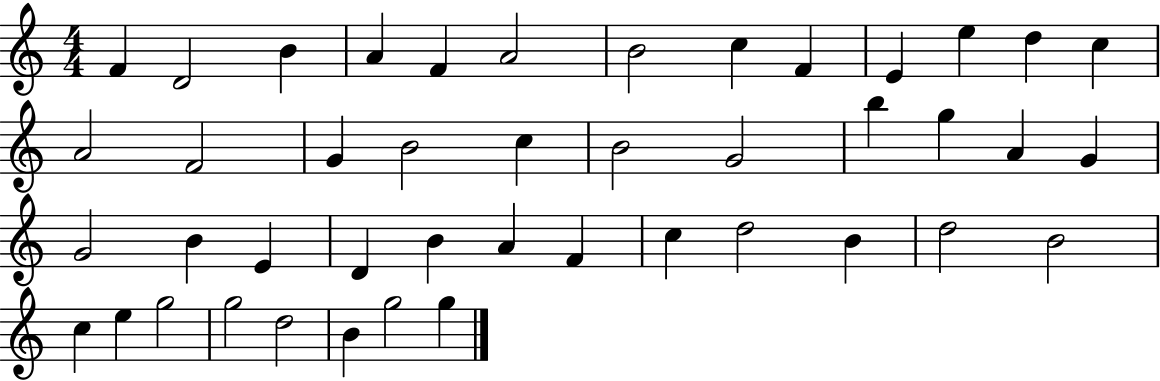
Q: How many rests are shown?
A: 0